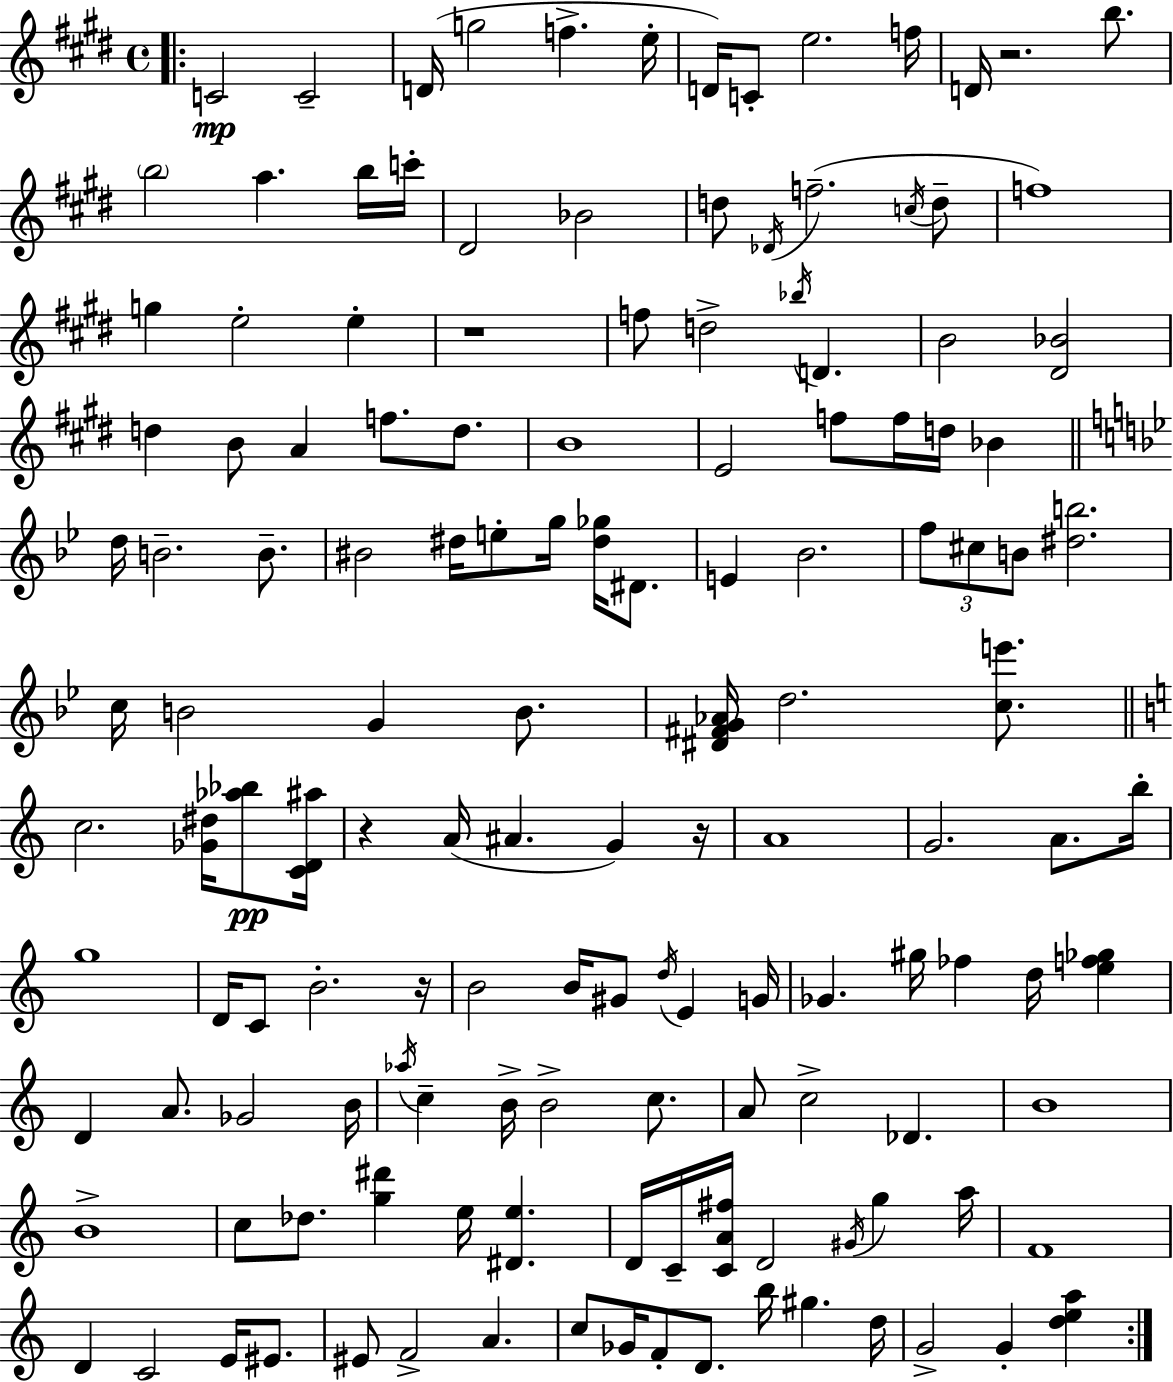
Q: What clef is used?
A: treble